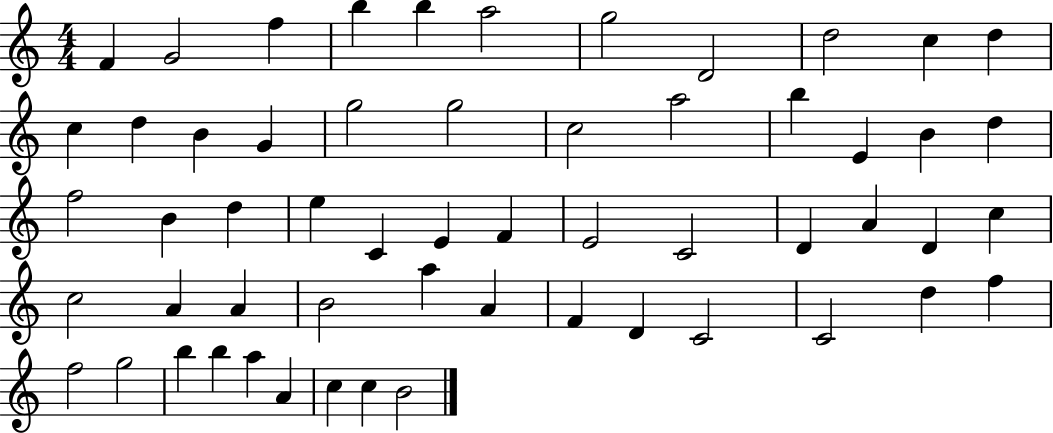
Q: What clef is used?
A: treble